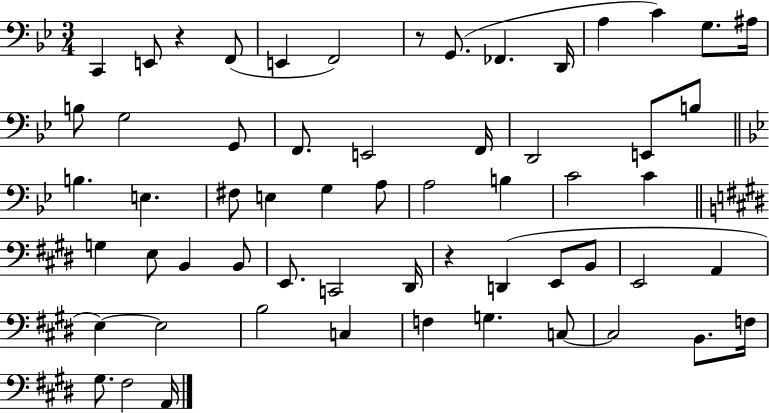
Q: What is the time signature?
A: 3/4